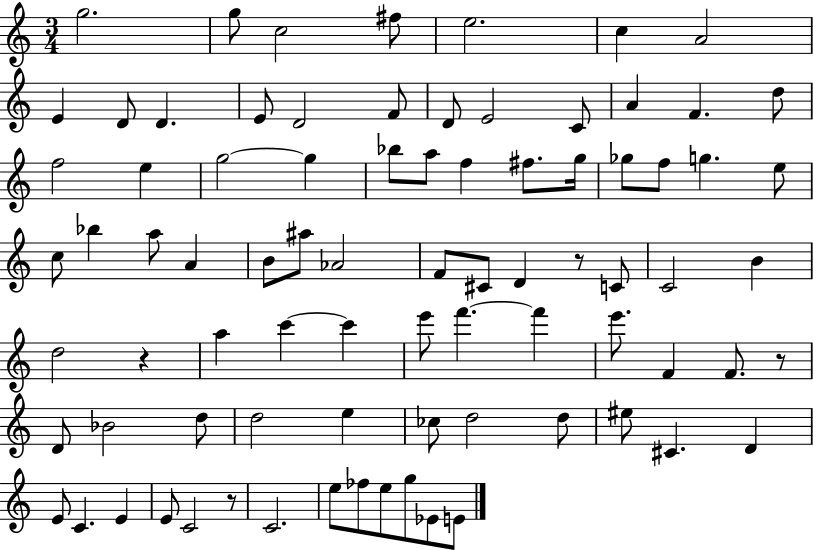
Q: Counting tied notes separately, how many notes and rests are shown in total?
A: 82